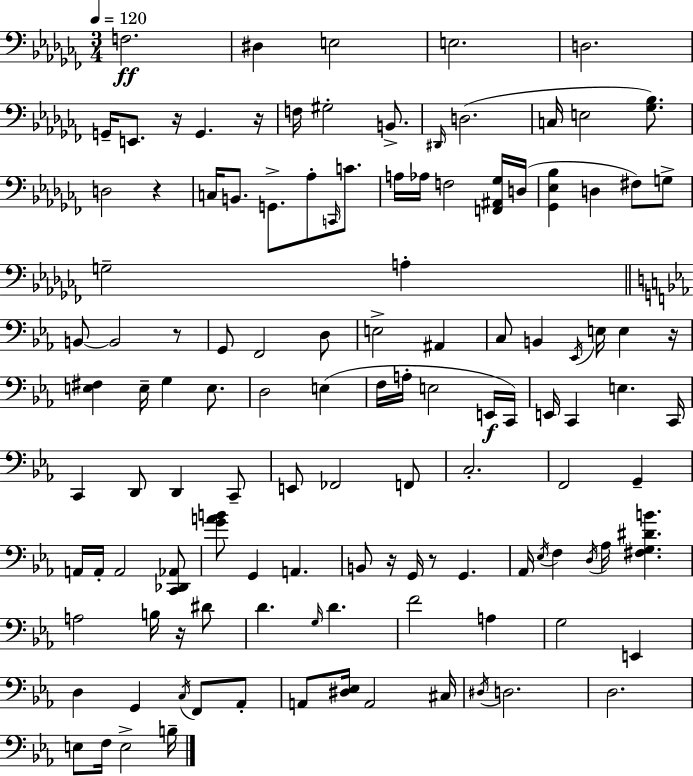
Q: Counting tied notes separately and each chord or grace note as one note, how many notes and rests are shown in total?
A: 121